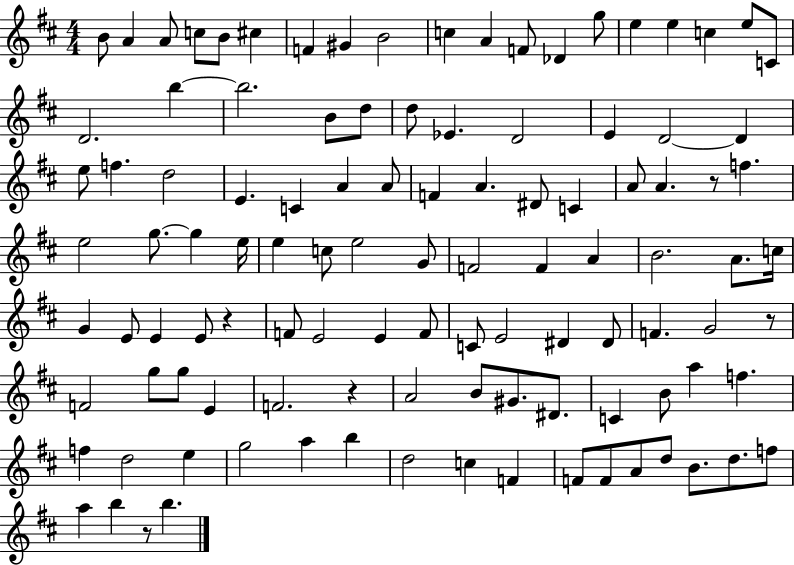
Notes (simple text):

B4/e A4/q A4/e C5/e B4/e C#5/q F4/q G#4/q B4/h C5/q A4/q F4/e Db4/q G5/e E5/q E5/q C5/q E5/e C4/e D4/h. B5/q B5/h. B4/e D5/e D5/e Eb4/q. D4/h E4/q D4/h D4/q E5/e F5/q. D5/h E4/q. C4/q A4/q A4/e F4/q A4/q. D#4/e C4/q A4/e A4/q. R/e F5/q. E5/h G5/e. G5/q E5/s E5/q C5/e E5/h G4/e F4/h F4/q A4/q B4/h. A4/e. C5/s G4/q E4/e E4/q E4/e R/q F4/e E4/h E4/q F4/e C4/e E4/h D#4/q D#4/e F4/q. G4/h R/e F4/h G5/e G5/e E4/q F4/h. R/q A4/h B4/e G#4/e. D#4/e. C4/q B4/e A5/q F5/q. F5/q D5/h E5/q G5/h A5/q B5/q D5/h C5/q F4/q F4/e F4/e A4/e D5/e B4/e. D5/e. F5/e A5/q B5/q R/e B5/q.